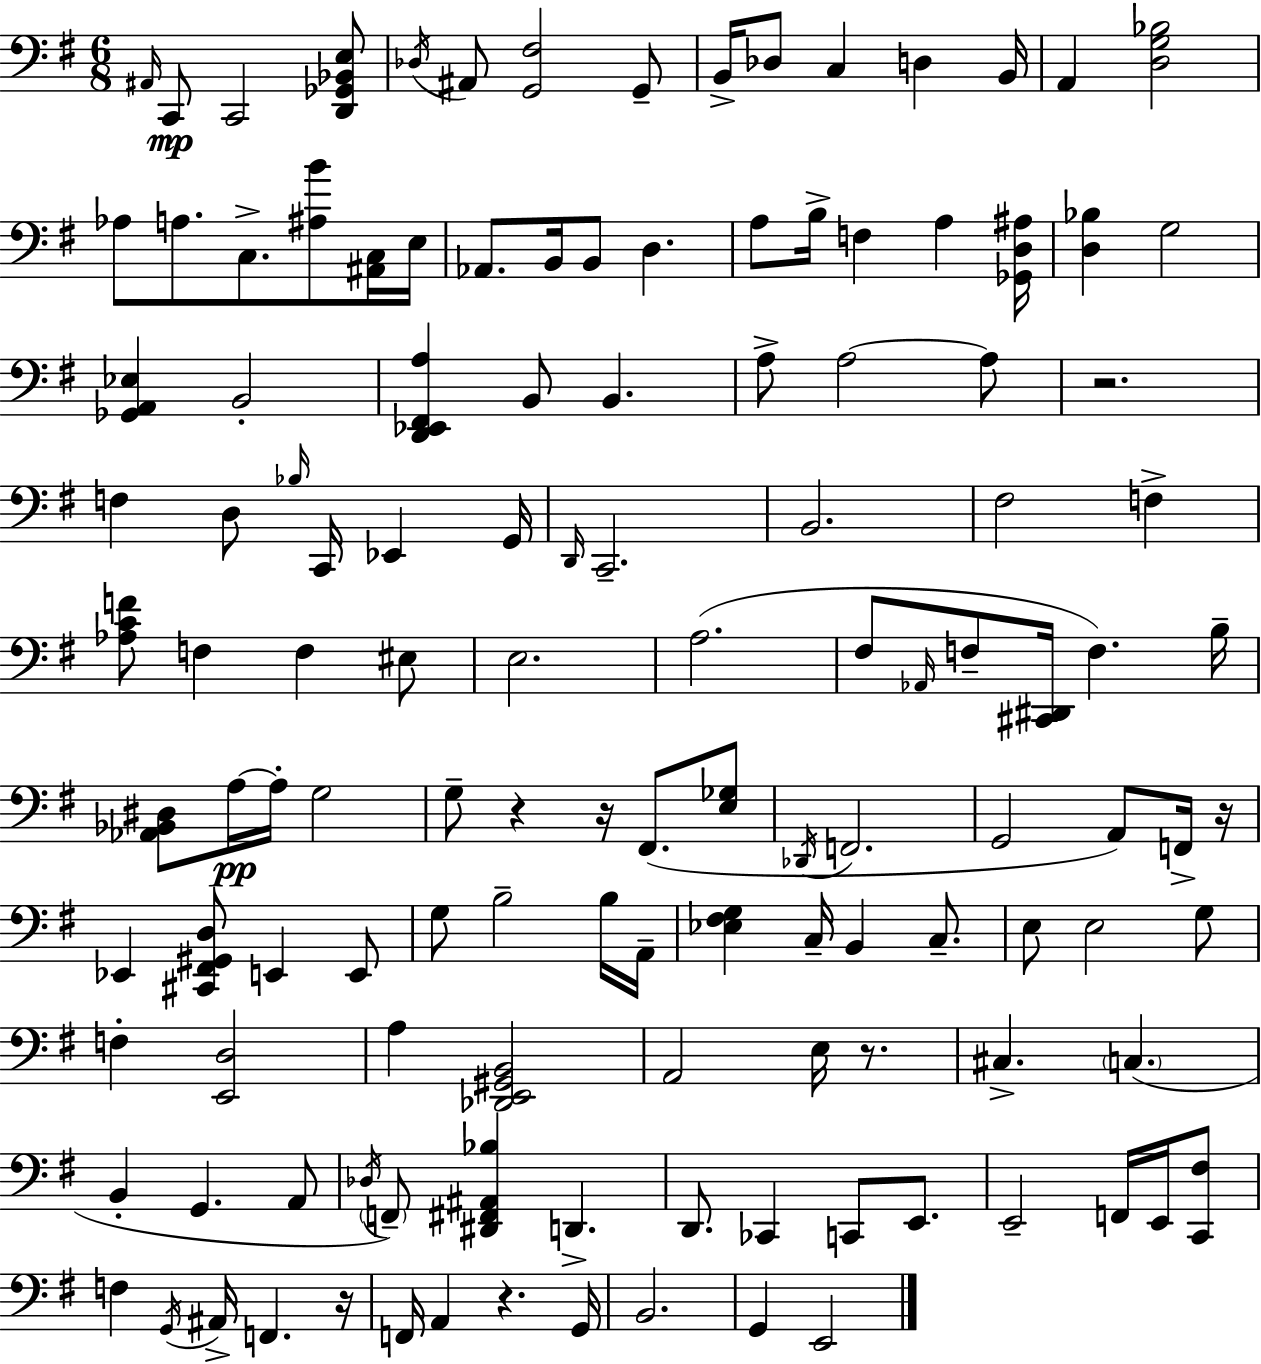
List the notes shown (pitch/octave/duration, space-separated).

{A#2/s} C2/e C2/h [D2,Gb2,Bb2,E3]/e {Db3/s} A#2/e [G2,F#3]/h G2/e B2/s Db3/e C3/q D3/q B2/s A2/q [D3,G3,Bb3]/h Ab3/e A3/e. C3/e. [A#3,B4]/e [A#2,C3]/s E3/s Ab2/e. B2/s B2/e D3/q. A3/e B3/s F3/q A3/q [Gb2,D3,A#3]/s [D3,Bb3]/q G3/h [Gb2,A2,Eb3]/q B2/h [D2,Eb2,F#2,A3]/q B2/e B2/q. A3/e A3/h A3/e R/h. F3/q D3/e {Bb3/s} C2/s Eb2/q G2/s {D2/s} C2/h. B2/h. F#3/h F3/q [Ab3,C4,F4]/e F3/q F3/q E#3/e E3/h. A3/h. F#3/e {Ab2/s} F3/e [C#2,D#2]/s F3/q. B3/s [Ab2,Bb2,D#3]/e A3/s A3/s G3/h G3/e R/q R/s F#2/e. [E3,Gb3]/e {Db2/s} F2/h. G2/h A2/e F2/s R/s Eb2/q [C#2,F#2,G#2,D3]/e E2/q E2/e G3/e B3/h B3/s A2/s [Eb3,F#3,G3]/q C3/s B2/q C3/e. E3/e E3/h G3/e F3/q [E2,D3]/h A3/q [Db2,E2,G#2,B2]/h A2/h E3/s R/e. C#3/q. C3/q. B2/q G2/q. A2/e {Db3/s} F2/e [D#2,F#2,A#2,Bb3]/q D2/q. D2/e. Cb2/q C2/e E2/e. E2/h F2/s E2/s [C2,F#3]/e F3/q {G2/s} A#2/s F2/q. R/s F2/s A2/q R/q. G2/s B2/h. G2/q E2/h